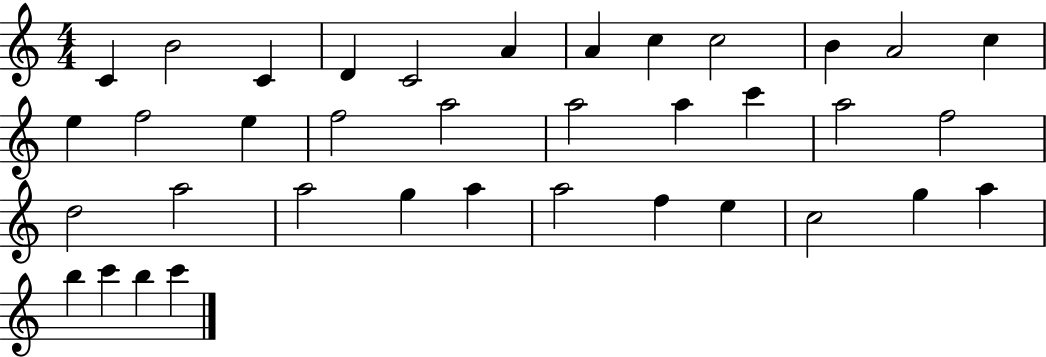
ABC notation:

X:1
T:
M:4/4
L:1/8
K:C
C2 B4 C2 | D2 C4 A2 | A2 c2 c4 | B2 A4 c2 |
e2 f4 e2 | f4 a4 | a4 a2 c'2 | a4 f4 |
d4 a4 | a4 g2 a2 | a4 f2 e2 | c4 g2 a2 |
b2 c'2 b2 c'2 |]